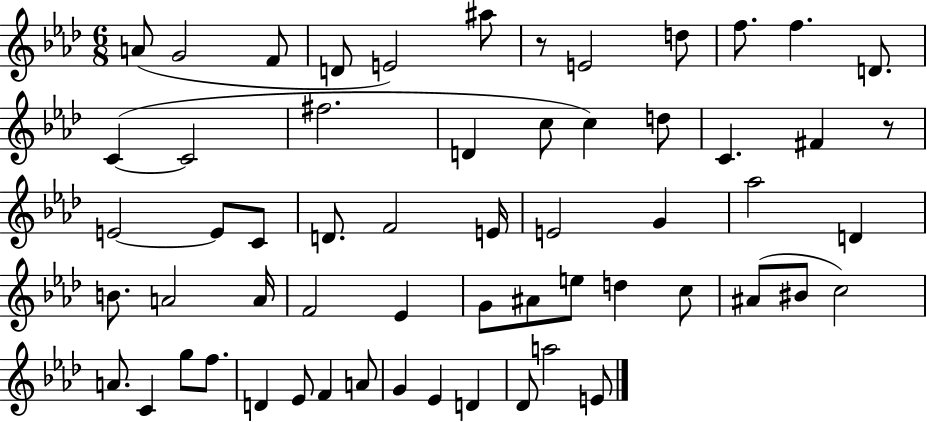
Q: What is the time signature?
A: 6/8